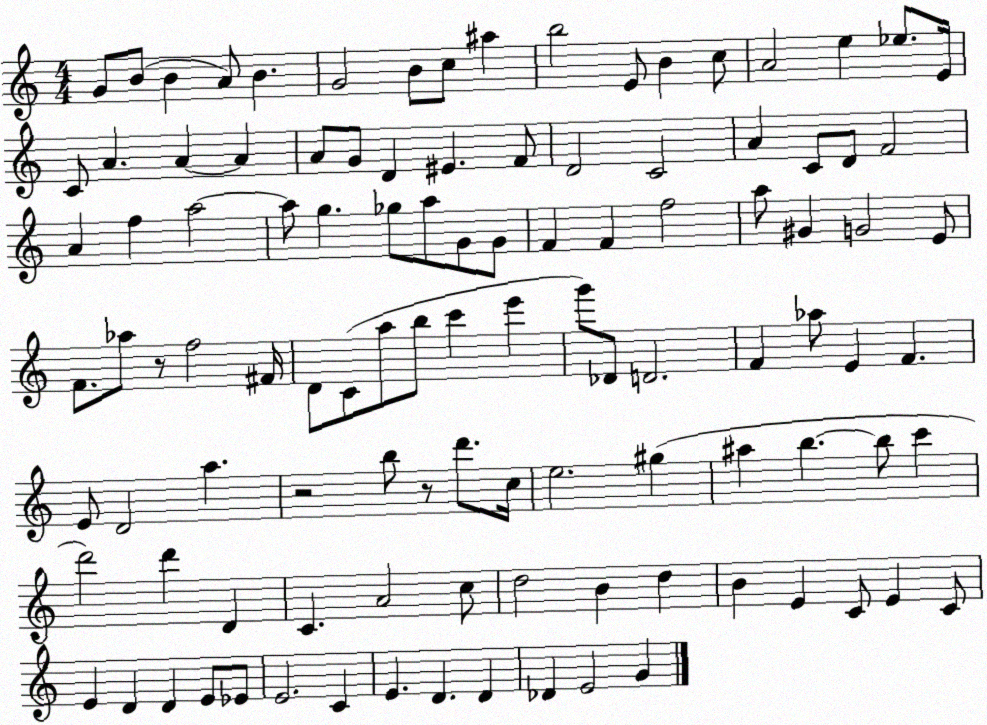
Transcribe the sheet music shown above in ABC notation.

X:1
T:
M:4/4
L:1/8
K:C
G (B B2 A) B3 | G4 B c ^a2 | b4 E B2 c | A4 e2 _e3/2 =E/2 |
C A3 A2- A2 | A G D2 ^E3 F | D4 C4 | A2 C D F4 |
A2 f2 a4- | a g3 _g a =G =G | F2 F2 f4 | a ^G2 =G4 E |
F3/2 _a z f4 ^F/2 | D (C a b c'2 e'2 | g') _D =D6 | F2 _a E2 F3 |
E D4 a3 | z4 b z d'3/2 c/2 | e6 (^g2 | ^a2 b3- b c'2 |
d'4) d'2 D2 | C3 A4 c | d4 B2 d2 | B2 E2 C E2 C |
E2 D2 D2 E _E | E6 C2 | E3 D3 D2 | _D2 E4 G2 |]